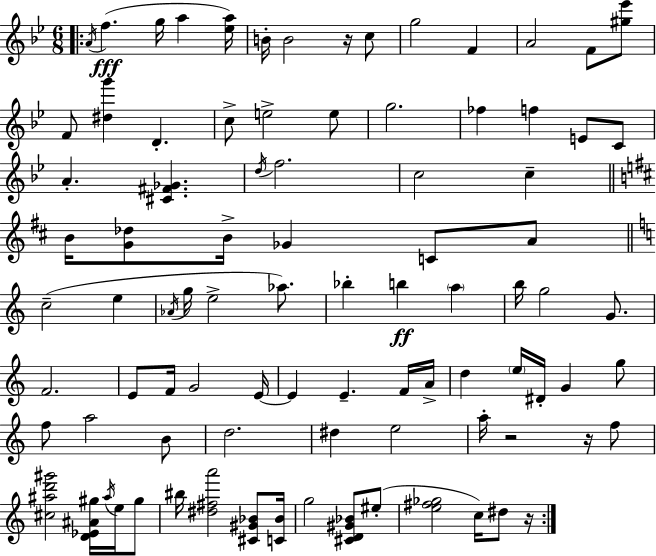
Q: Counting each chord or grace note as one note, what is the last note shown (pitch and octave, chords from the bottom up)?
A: D#5